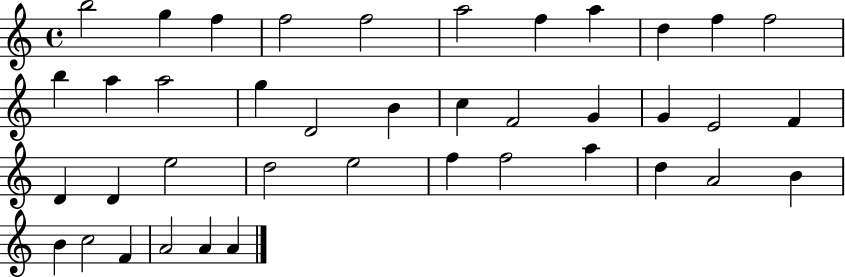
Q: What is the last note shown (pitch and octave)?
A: A4